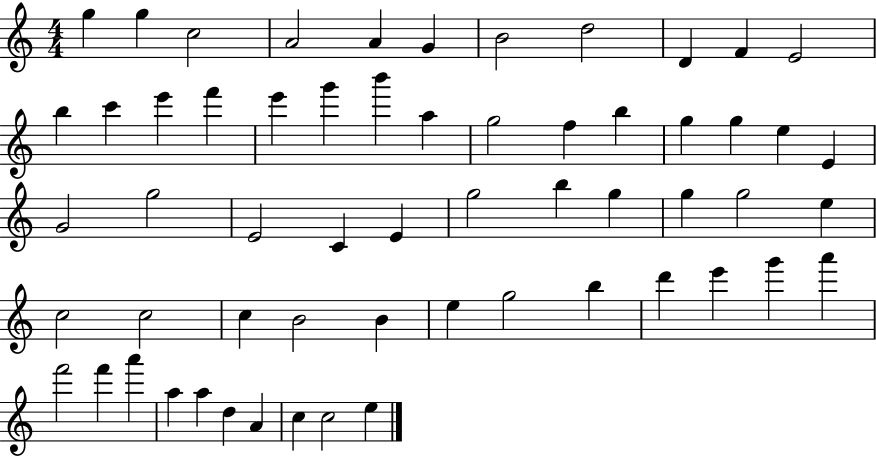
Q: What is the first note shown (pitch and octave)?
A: G5